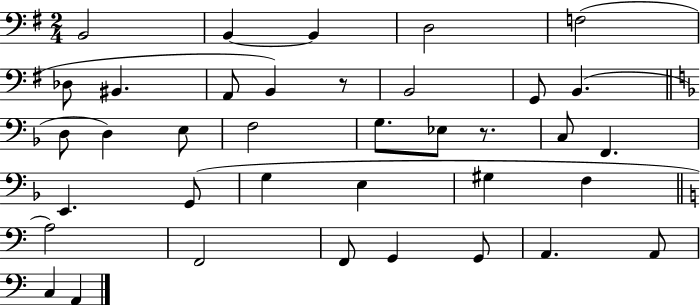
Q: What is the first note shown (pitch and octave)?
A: B2